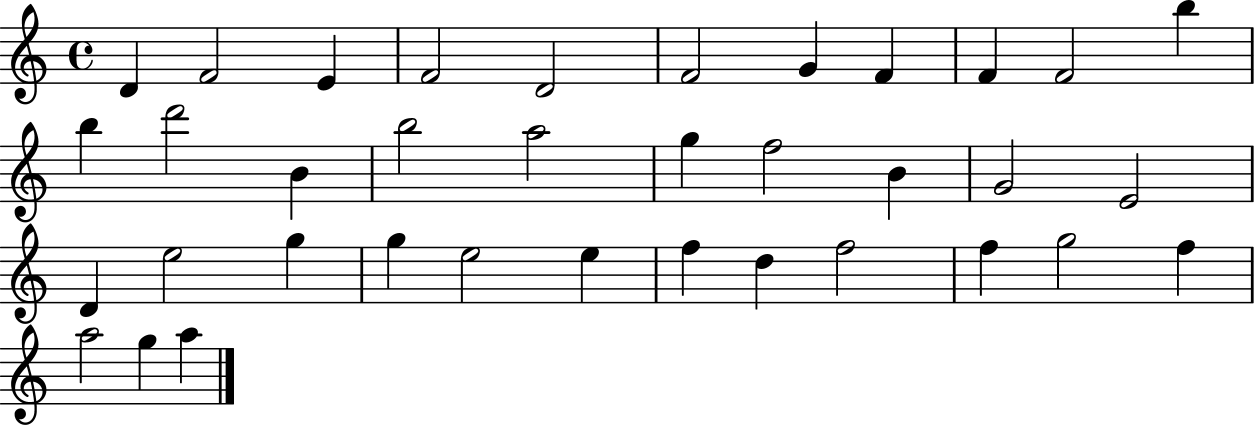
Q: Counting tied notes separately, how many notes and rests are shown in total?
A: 36